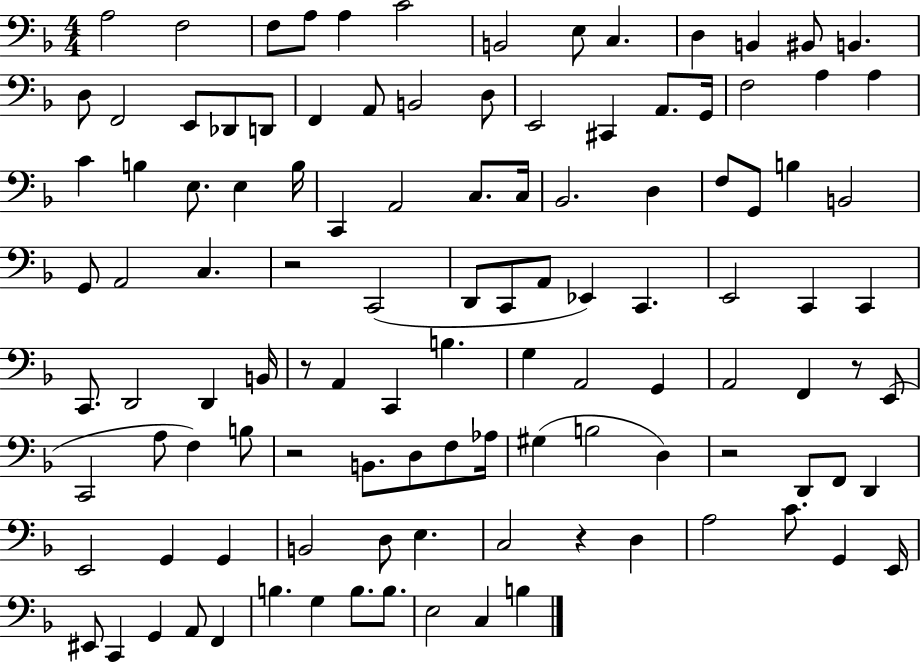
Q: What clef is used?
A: bass